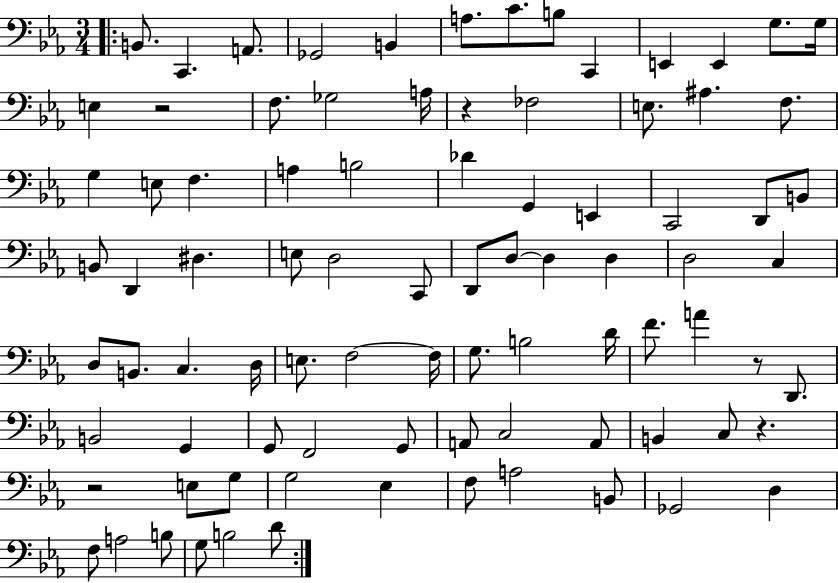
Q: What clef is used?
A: bass